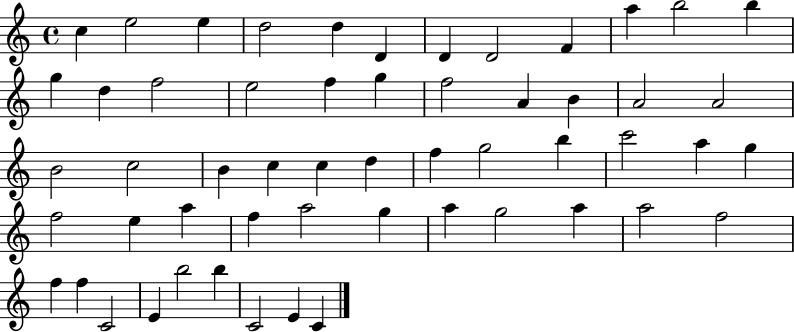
{
  \clef treble
  \time 4/4
  \defaultTimeSignature
  \key c \major
  c''4 e''2 e''4 | d''2 d''4 d'4 | d'4 d'2 f'4 | a''4 b''2 b''4 | \break g''4 d''4 f''2 | e''2 f''4 g''4 | f''2 a'4 b'4 | a'2 a'2 | \break b'2 c''2 | b'4 c''4 c''4 d''4 | f''4 g''2 b''4 | c'''2 a''4 g''4 | \break f''2 e''4 a''4 | f''4 a''2 g''4 | a''4 g''2 a''4 | a''2 f''2 | \break f''4 f''4 c'2 | e'4 b''2 b''4 | c'2 e'4 c'4 | \bar "|."
}